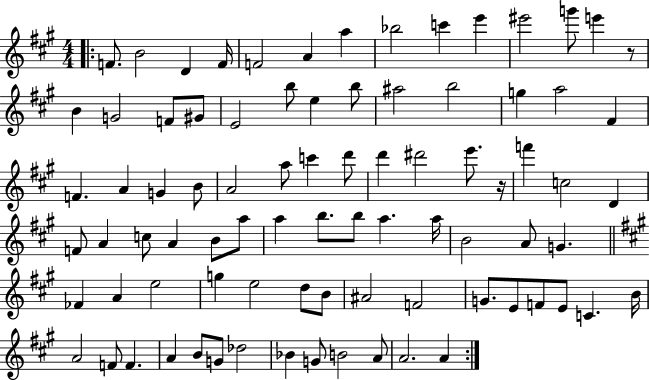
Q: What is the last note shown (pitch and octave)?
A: A4